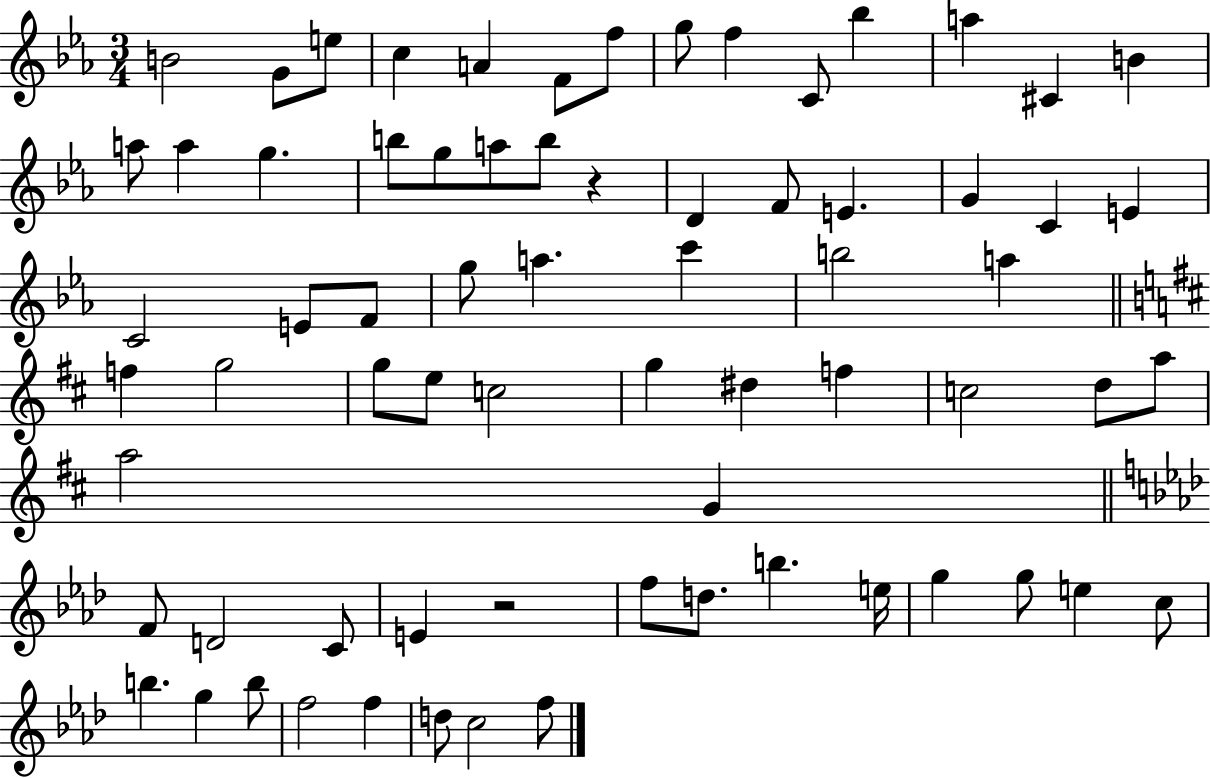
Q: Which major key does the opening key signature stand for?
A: Eb major